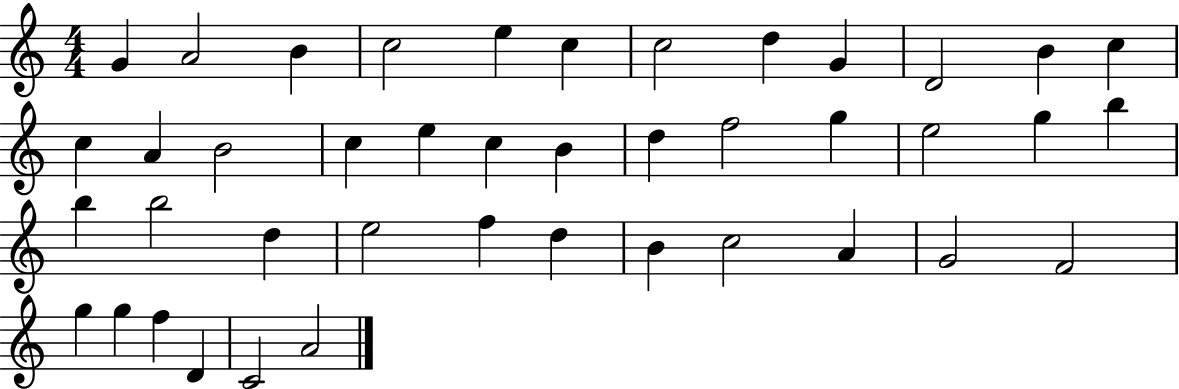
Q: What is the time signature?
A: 4/4